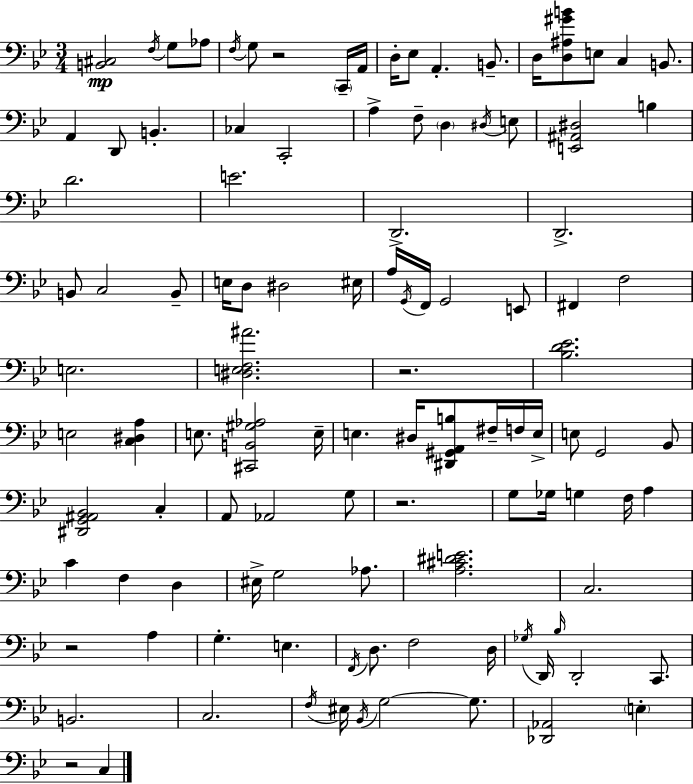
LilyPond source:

{
  \clef bass
  \numericTimeSignature
  \time 3/4
  \key bes \major
  <b, cis>2\mp \acciaccatura { f16 } g8 aes8 | \acciaccatura { f16 } g8 r2 \parenthesize c,16-- a,16 | d16-. ees8 a,4.-. b,8.-- | d16 <d ais gis' b'>8 e8 c4 b,8. | \break a,4 d,8 b,4.-. | ces4 c,2-. | a4-> f8-- \parenthesize d4 \acciaccatura { dis16 } e8 | <e, ais, dis>2 b4 | \break d'2. | e'2. | d,2.-> | d,2.-> | \break b,8 c2 b,8-- | e16 d8 dis2 eis16 | a16 \acciaccatura { g,16 } f,16 g,2 e,8 | fis,4 f2 | \break e2. | <dis e f ais'>2. | r2. | <bes d' ees'>2. | \break e2 <c dis a>4 | e8. <cis, b, gis aes>2 e16-- | e4. dis16 <dis, gis, a, b>8 fis16-- f16 e16-> | e8 g,2 bes,8 | \break <dis, g, ais, bes,>2 c4-. | a,8 aes,2 g8 | r2. | g8 ges16 g4 f16 a4 | \break c'4 f4 d4 | eis16-> g2 aes8. | <a cis' dis' e'>2. | c2. | \break r2 a4 | g4.-. e4. | \acciaccatura { f,16 } d8. f2 d16 | \acciaccatura { ges16 } d,16 \grace { bes16 } d,2-. c,8. | \break b,2. | c2. | \acciaccatura { f16 } eis16 \acciaccatura { bes,16 } g2~ g8. | <des, aes,>2 \parenthesize e4-. | \break r2 c4 | \bar "|."
}